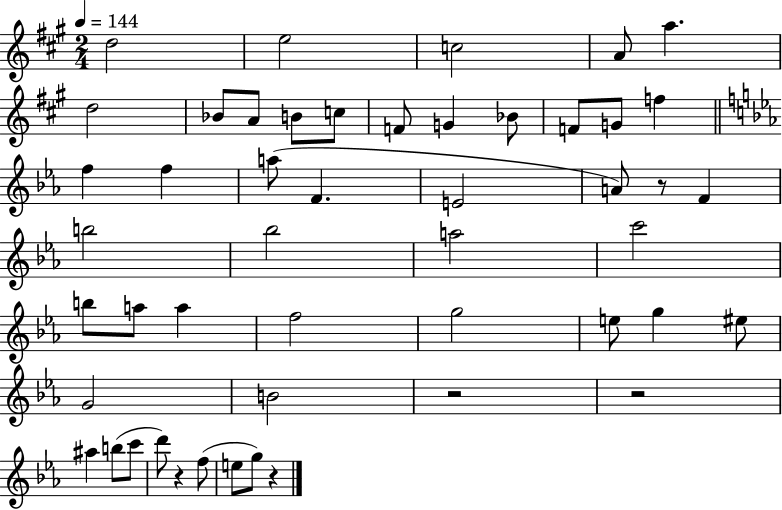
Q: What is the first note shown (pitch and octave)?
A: D5